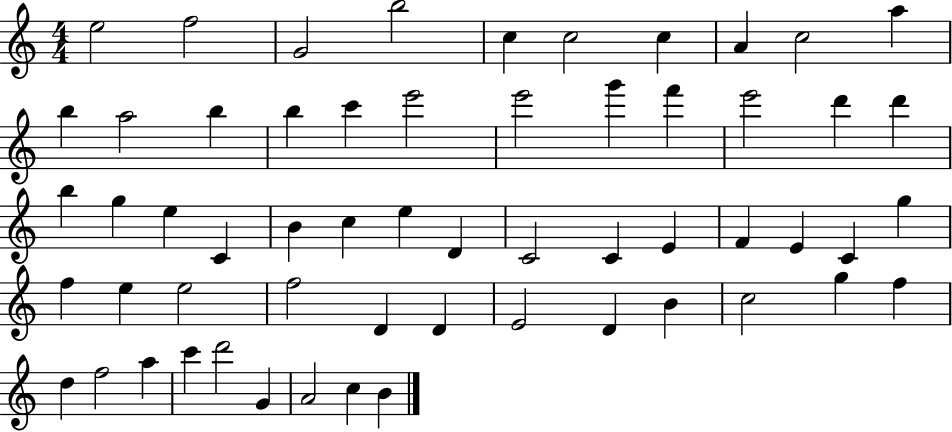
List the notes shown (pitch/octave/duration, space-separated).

E5/h F5/h G4/h B5/h C5/q C5/h C5/q A4/q C5/h A5/q B5/q A5/h B5/q B5/q C6/q E6/h E6/h G6/q F6/q E6/h D6/q D6/q B5/q G5/q E5/q C4/q B4/q C5/q E5/q D4/q C4/h C4/q E4/q F4/q E4/q C4/q G5/q F5/q E5/q E5/h F5/h D4/q D4/q E4/h D4/q B4/q C5/h G5/q F5/q D5/q F5/h A5/q C6/q D6/h G4/q A4/h C5/q B4/q